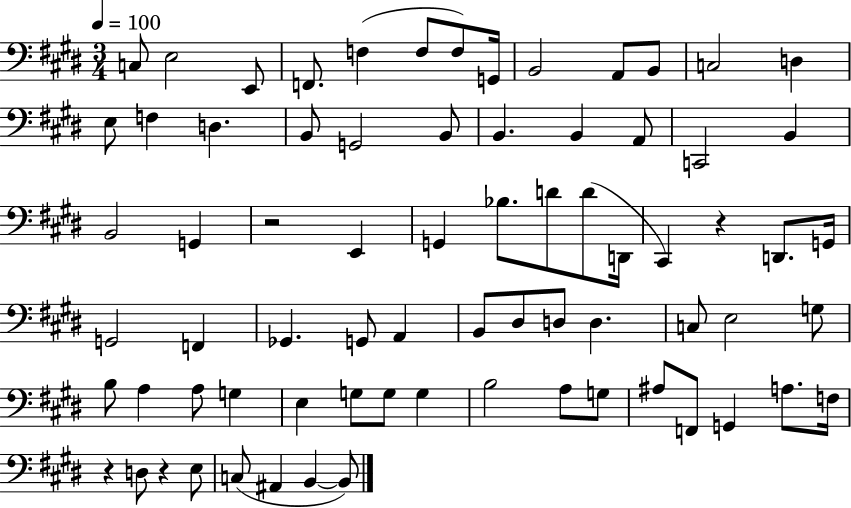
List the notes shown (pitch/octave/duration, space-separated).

C3/e E3/h E2/e F2/e. F3/q F3/e F3/e G2/s B2/h A2/e B2/e C3/h D3/q E3/e F3/q D3/q. B2/e G2/h B2/e B2/q. B2/q A2/e C2/h B2/q B2/h G2/q R/h E2/q G2/q Bb3/e. D4/e D4/e D2/s C#2/q R/q D2/e. G2/s G2/h F2/q Gb2/q. G2/e A2/q B2/e D#3/e D3/e D3/q. C3/e E3/h G3/e B3/e A3/q A3/e G3/q E3/q G3/e G3/e G3/q B3/h A3/e G3/e A#3/e F2/e G2/q A3/e. F3/s R/q D3/e R/q E3/e C3/e A#2/q B2/q B2/e